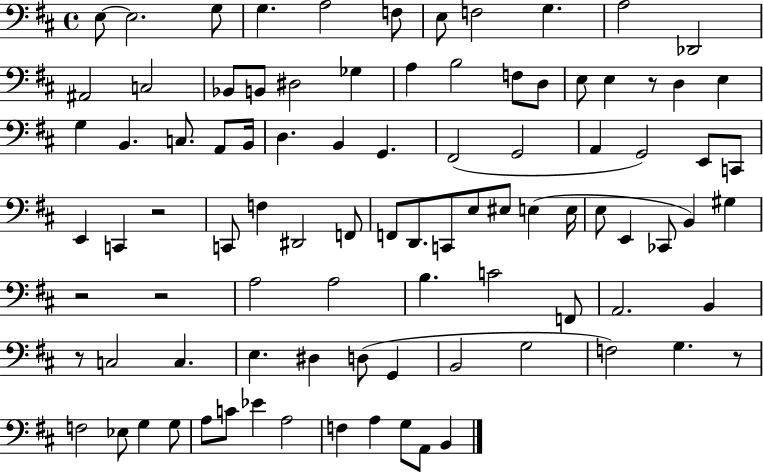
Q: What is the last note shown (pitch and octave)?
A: B2